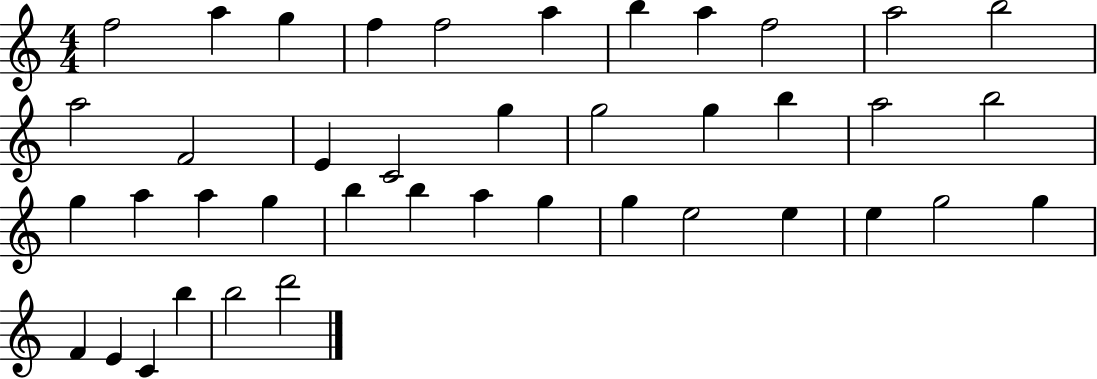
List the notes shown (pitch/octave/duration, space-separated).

F5/h A5/q G5/q F5/q F5/h A5/q B5/q A5/q F5/h A5/h B5/h A5/h F4/h E4/q C4/h G5/q G5/h G5/q B5/q A5/h B5/h G5/q A5/q A5/q G5/q B5/q B5/q A5/q G5/q G5/q E5/h E5/q E5/q G5/h G5/q F4/q E4/q C4/q B5/q B5/h D6/h